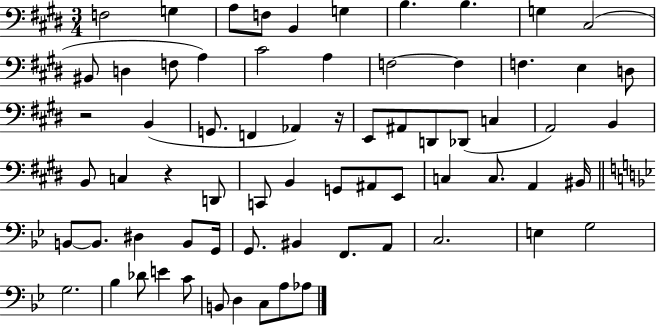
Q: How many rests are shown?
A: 3